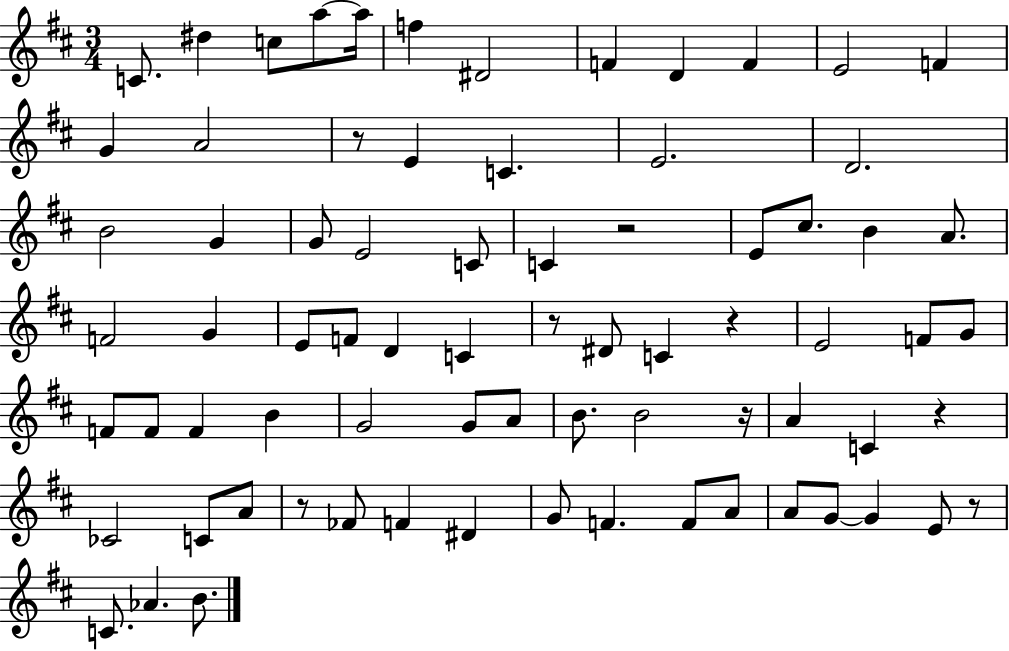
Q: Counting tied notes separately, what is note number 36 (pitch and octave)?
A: C4